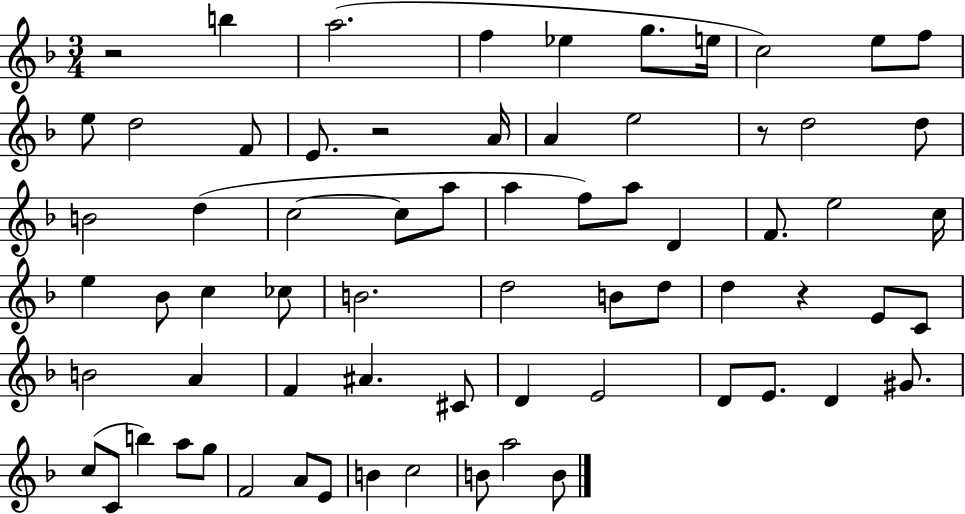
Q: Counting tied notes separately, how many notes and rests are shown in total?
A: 69